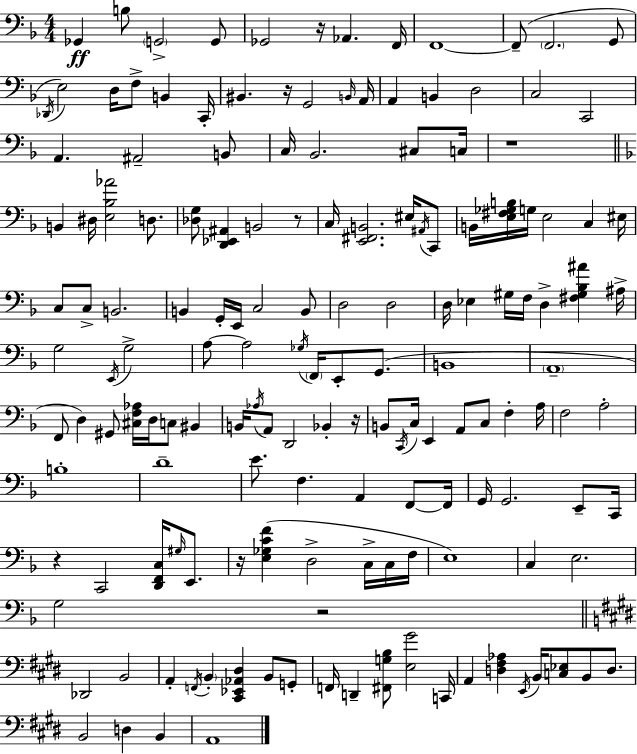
Gb2/q B3/e G2/h G2/e Gb2/h R/s Ab2/q. F2/s F2/w F2/e F2/h. G2/e {Db2/s} E3/h D3/s F3/e B2/q C2/s B#2/q. R/s G2/h {B2/s} A2/s A2/q B2/q D3/h C3/h C2/h A2/q. A#2/h B2/e C3/s Bb2/h. C#3/e C3/s R/w B2/q D#3/s [E3,Bb3,Ab4]/h D3/e. [Db3,G3]/e [D2,Eb2,A#2]/q B2/h R/e C3/s [E2,F#2,B2]/h. E#3/s {A#2/s} C2/e B2/s [E3,F#3,Gb3,B3]/s G3/s E3/h C3/q E#3/s C3/e C3/e B2/h. B2/q G2/s E2/s C3/h B2/e D3/h D3/h D3/s Eb3/q G#3/s F3/s D3/q [F#3,G#3,Bb3,A#4]/q A#3/s G3/h {E2/s} G3/h A3/e A3/h {Gb3/s} F2/s E2/e G2/e. B2/w A2/w F2/e D3/q G#2/e [C#3,F3,Ab3]/s D3/s C3/e B#2/q B2/s {Ab3/s} A2/e D2/h Bb2/q R/s B2/e {C2/s} C3/s E2/q A2/e C3/e F3/q A3/s F3/h A3/h B3/w D4/w E4/e. F3/q. A2/q F2/e F2/s G2/s G2/h. E2/e C2/s R/q C2/h [D2,F2,C3]/s {G#3/s} E2/e. R/s [E3,Gb3,C4,F4]/q D3/h C3/s C3/s F3/s E3/w C3/q E3/h. G3/h R/h Db2/h B2/h A2/q {F2/s} B2/q [C#2,Eb2,Ab2,D#3]/q B2/e G2/e F2/s D2/q [F#2,G3,B3]/e [E3,G#4]/h C2/s A2/q [D3,F#3,Ab3]/q {E2/s} B2/s [C3,Eb3]/e B2/e D3/e. B2/h D3/q B2/q A2/w